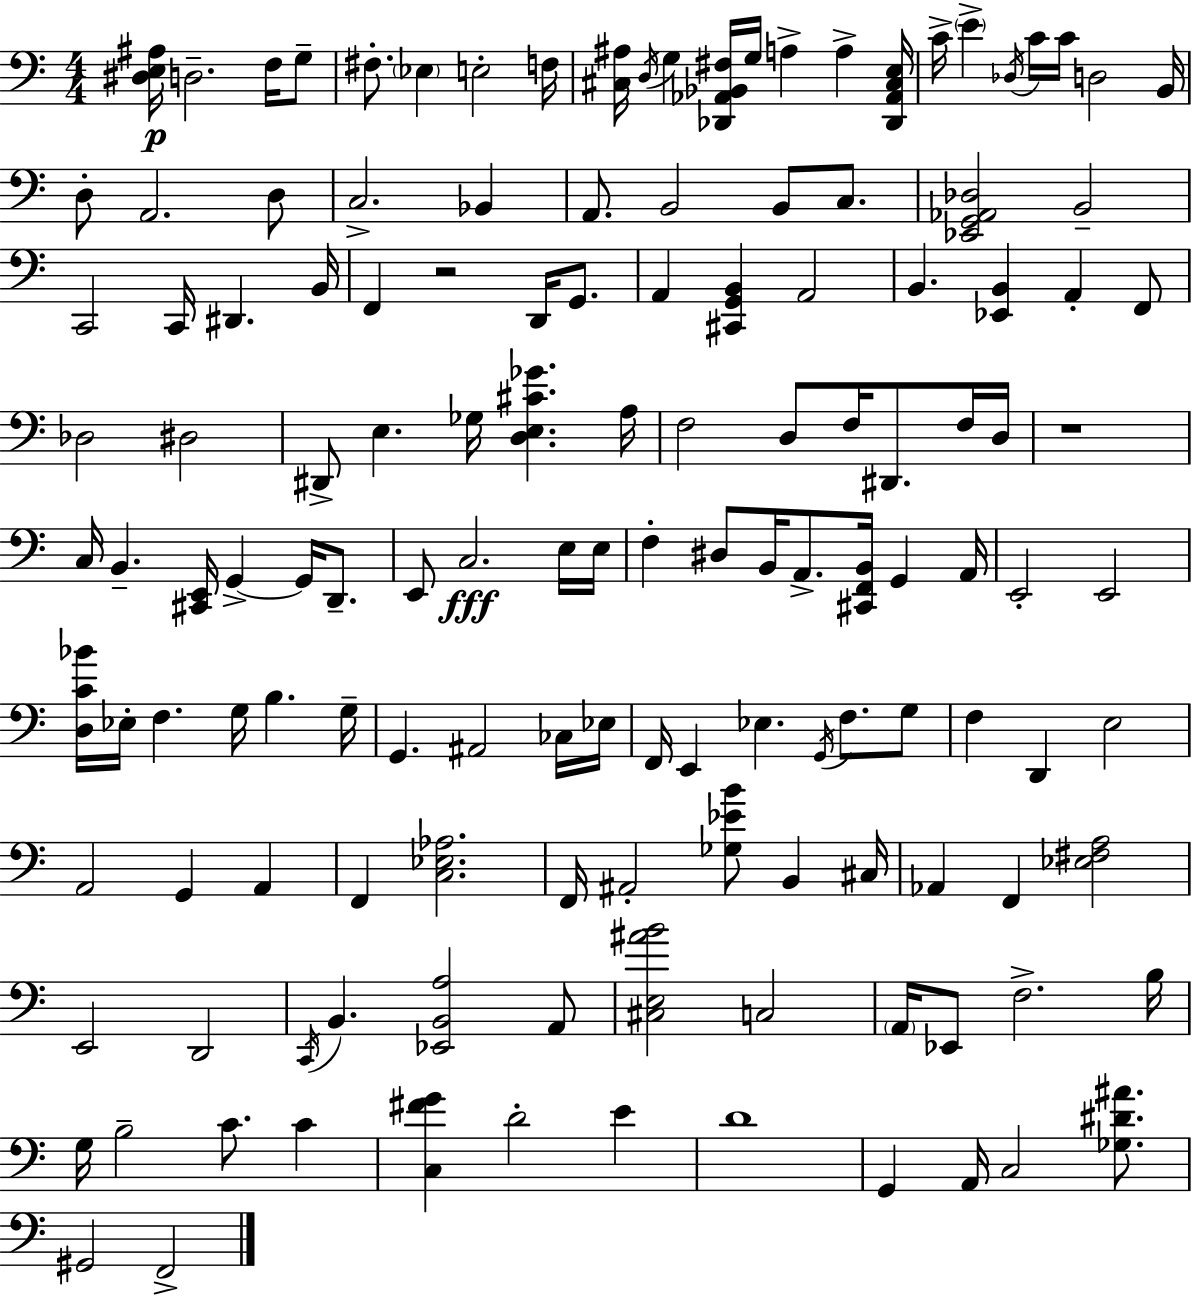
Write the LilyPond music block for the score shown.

{
  \clef bass
  \numericTimeSignature
  \time 4/4
  \key a \minor
  <dis e ais>16\p d2.-- f16 g8-- | fis8.-. \parenthesize ees4 e2-. f16 | <cis ais>16 \acciaccatura { d16 } g4 <des, aes, bes, fis>16 g16 a4-> a4-> <des, aes, cis e>16 | c'16-> \parenthesize e'4-> \acciaccatura { des16 } c'16 c'16 d2 b,16 | \break d8-. a,2. d8 | c2.-> bes,4 | a,8. b,2 b,8 c8. | <ees, g, aes, des>2 b,2-- | \break c,2 c,16 dis,4. b,16 | f,4 r2 d,16 g,8. | a,4 <cis, g, b,>4 a,2 | b,4. <ees, b,>4 a,4-. f,8 | \break des2 dis2 | dis,8-> e4. ges16 <d e cis' ges'>4. a16 | f2 d8 f16 dis,8. f16 d16 | r1 | \break c16 b,4.-- <cis, e,>16 g,4->~ g,16 d,8.-- | e,8 c2.\fff e16 e16 | f4-. dis8 b,16 a,8.-> <cis, f, b,>16 g,4 a,16 | e,2-. e,2 | \break <d c' bes'>16 ees16-. f4. g16 b4. g16-- | g,4. ais,2 ces16 ees16 | f,16 e,4 ees4. \acciaccatura { g,16 } f8. g8 | f4 d,4 e2 | \break a,2 g,4 a,4 | f,4 <c ees aes>2. | f,16 ais,2-. <ges ees' b'>8 b,4 cis16 | aes,4 f,4 <ees fis a>2 | \break e,2 d,2 | \acciaccatura { c,16 } b,4. <ees, b, a>2 a,8 | <cis e ais' b'>2 c2 | \parenthesize a,16 ees,8 f2.-> b16 | \break g16 b2-- c'8. c'4 | <c fis' g'>4 d'2-. e'4 | d'1 | g,4 a,16 c2 <ges dis' ais'>8. | \break gis,2 f,2-> | \bar "|."
}